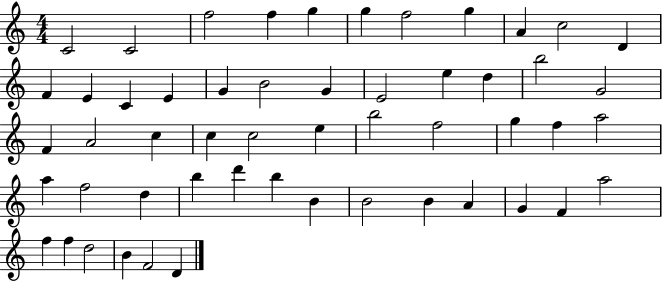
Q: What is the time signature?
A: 4/4